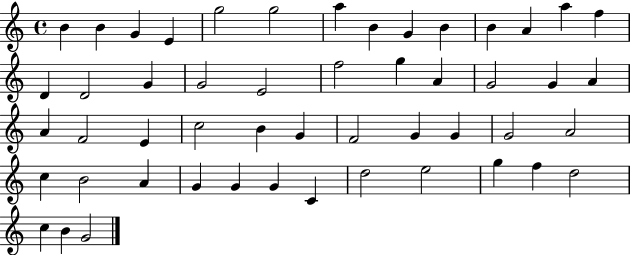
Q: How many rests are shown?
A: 0